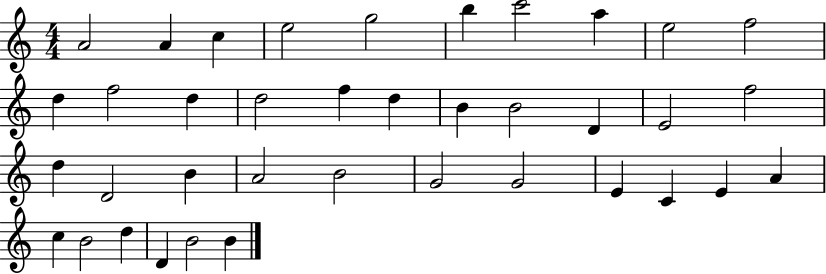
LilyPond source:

{
  \clef treble
  \numericTimeSignature
  \time 4/4
  \key c \major
  a'2 a'4 c''4 | e''2 g''2 | b''4 c'''2 a''4 | e''2 f''2 | \break d''4 f''2 d''4 | d''2 f''4 d''4 | b'4 b'2 d'4 | e'2 f''2 | \break d''4 d'2 b'4 | a'2 b'2 | g'2 g'2 | e'4 c'4 e'4 a'4 | \break c''4 b'2 d''4 | d'4 b'2 b'4 | \bar "|."
}